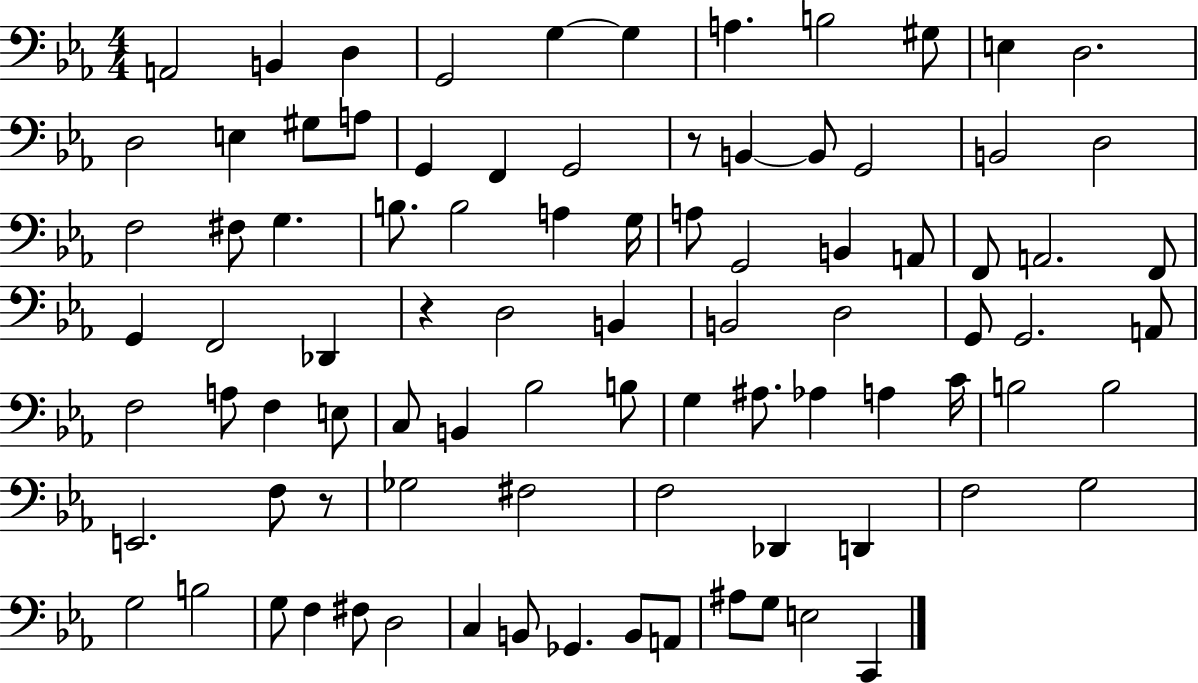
X:1
T:
M:4/4
L:1/8
K:Eb clef=bass
=A,,4 =B,,2 D,2 | G,,4 G,2- G,2 | =A,3 =B,4 ^G, | =E,2 D,6 |
D,4 =E,2 ^G, =A, | G,,2 F,,2 G,,4 | z =B,,2- =B,, G,,4 | =B,,4 D,4 |
F,4 ^F, G,3 | =B,3/2 =B,4 =A,2 G,/2 | =A, G,,4 =B,,2 =A,, | F,, =A,,6 F,, |
G,,2 F,,4 _D,,2 | z2 D,4 =B,,2 | =B,,4 D,4 | G,, G,,6 =A,, |
F,4 =A, F,2 =E, | C, =B,,2 _B,4 =B, | G,2 ^A,3/2 _A,2 =A,2 C/2 | =B,4 =B,4 |
=E,,6 F, z | _G,4 ^F,4 | F,4 _D,,2 =D,,2 | F,4 G,4 |
G,4 =B,4 | G, F,2 ^F, D,4 | C,2 =B,, _G,,3 =B,, =A,, | ^A, G, =E,4 C,,2 |]